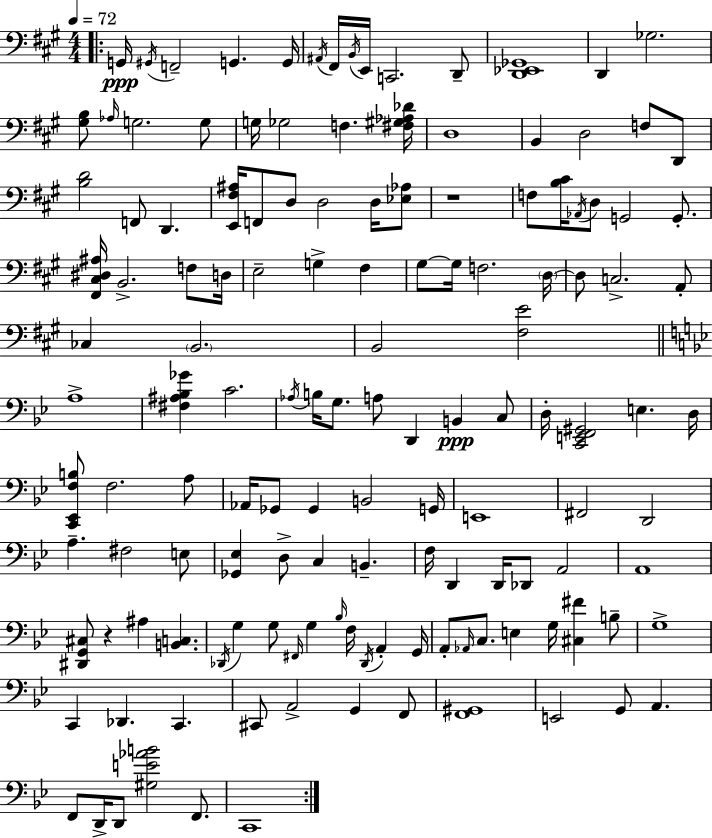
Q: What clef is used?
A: bass